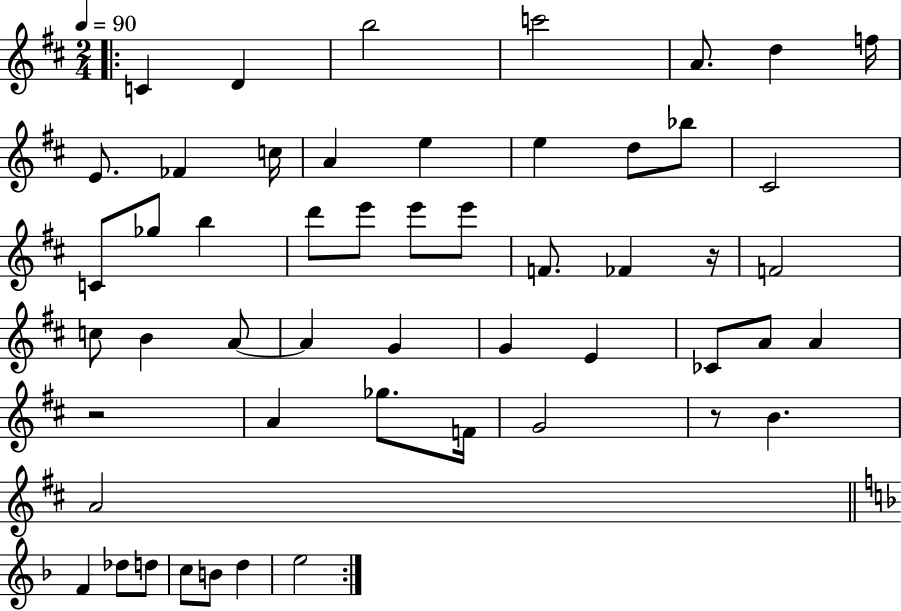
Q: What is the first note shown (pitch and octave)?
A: C4